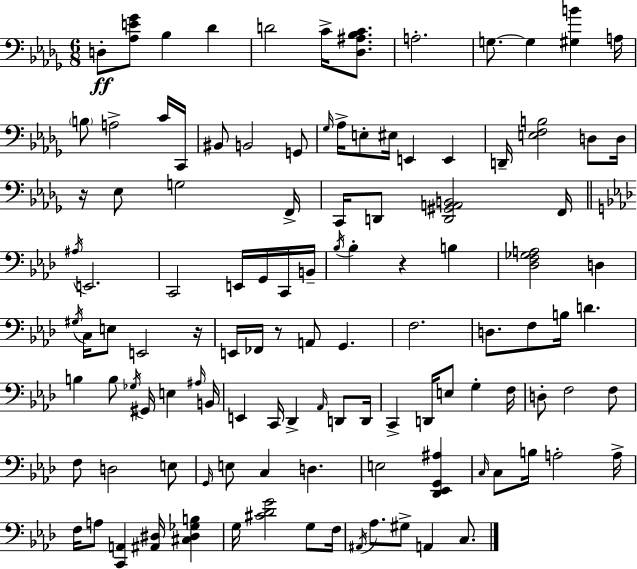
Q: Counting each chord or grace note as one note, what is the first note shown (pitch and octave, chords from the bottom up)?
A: D3